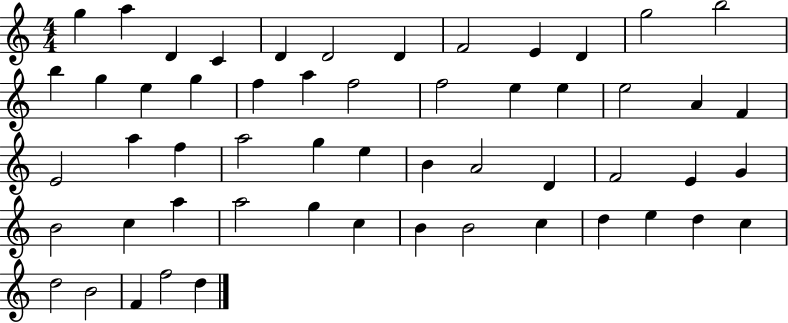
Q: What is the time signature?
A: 4/4